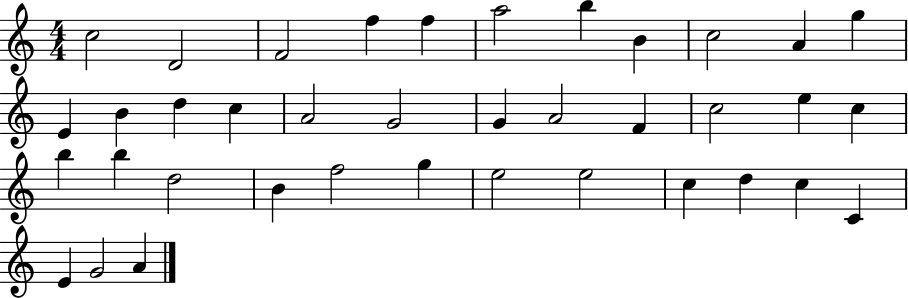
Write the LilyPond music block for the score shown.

{
  \clef treble
  \numericTimeSignature
  \time 4/4
  \key c \major
  c''2 d'2 | f'2 f''4 f''4 | a''2 b''4 b'4 | c''2 a'4 g''4 | \break e'4 b'4 d''4 c''4 | a'2 g'2 | g'4 a'2 f'4 | c''2 e''4 c''4 | \break b''4 b''4 d''2 | b'4 f''2 g''4 | e''2 e''2 | c''4 d''4 c''4 c'4 | \break e'4 g'2 a'4 | \bar "|."
}